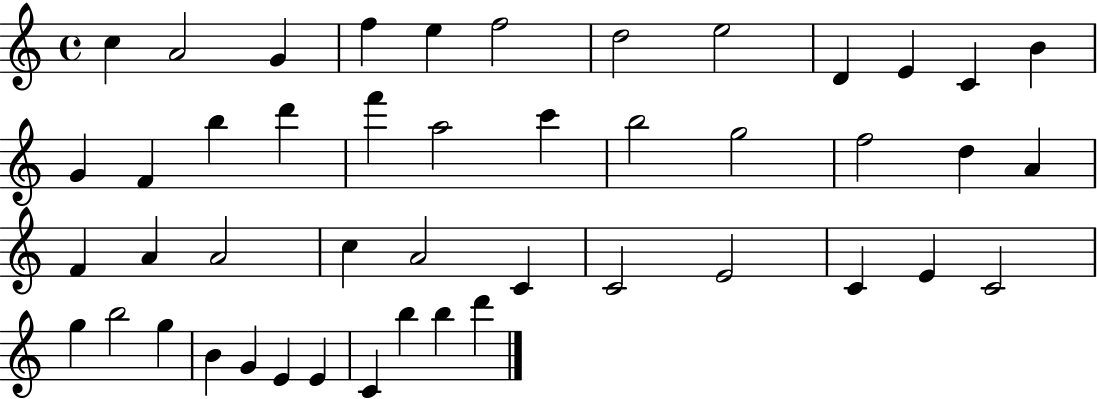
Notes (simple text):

C5/q A4/h G4/q F5/q E5/q F5/h D5/h E5/h D4/q E4/q C4/q B4/q G4/q F4/q B5/q D6/q F6/q A5/h C6/q B5/h G5/h F5/h D5/q A4/q F4/q A4/q A4/h C5/q A4/h C4/q C4/h E4/h C4/q E4/q C4/h G5/q B5/h G5/q B4/q G4/q E4/q E4/q C4/q B5/q B5/q D6/q